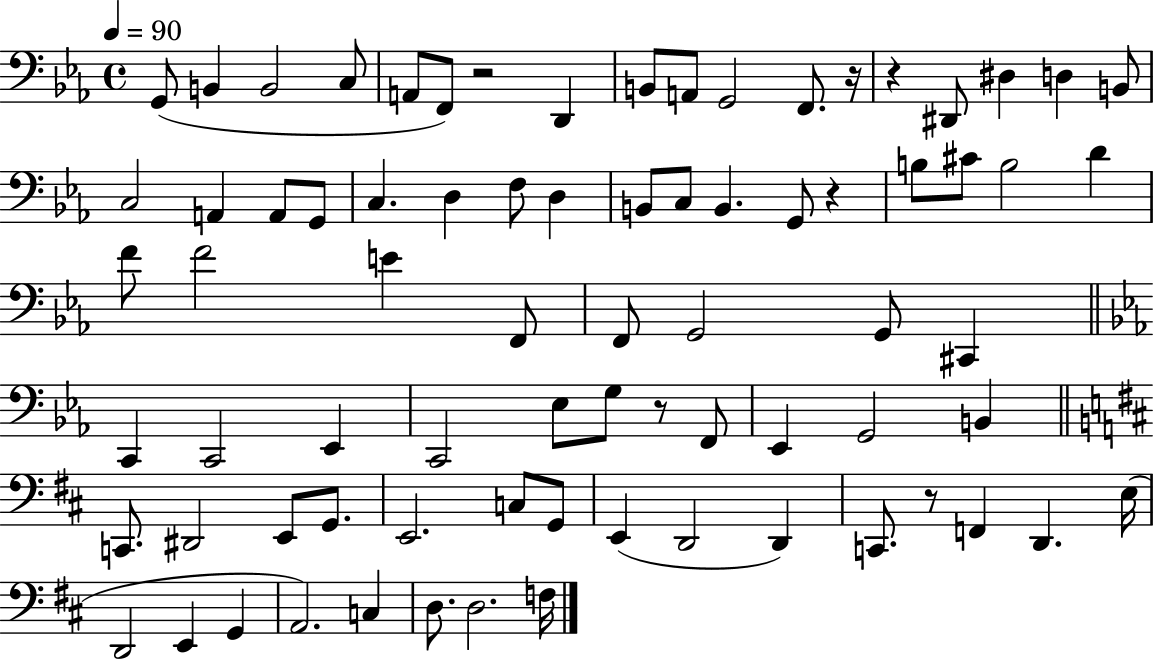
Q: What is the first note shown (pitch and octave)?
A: G2